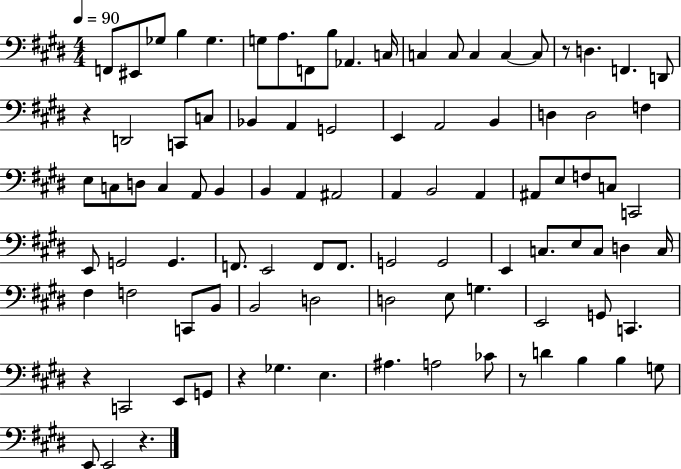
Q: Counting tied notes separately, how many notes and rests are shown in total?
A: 95